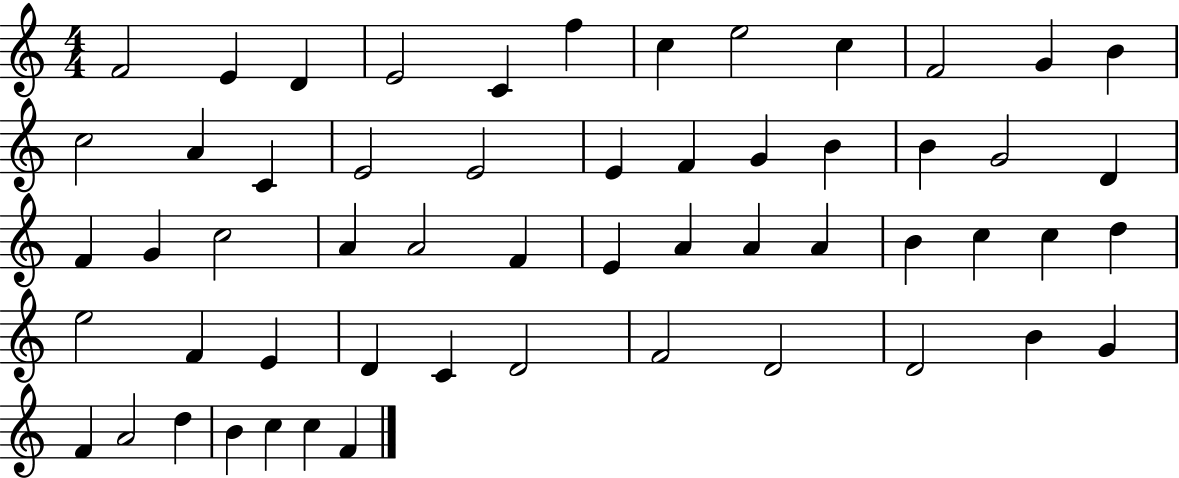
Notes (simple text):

F4/h E4/q D4/q E4/h C4/q F5/q C5/q E5/h C5/q F4/h G4/q B4/q C5/h A4/q C4/q E4/h E4/h E4/q F4/q G4/q B4/q B4/q G4/h D4/q F4/q G4/q C5/h A4/q A4/h F4/q E4/q A4/q A4/q A4/q B4/q C5/q C5/q D5/q E5/h F4/q E4/q D4/q C4/q D4/h F4/h D4/h D4/h B4/q G4/q F4/q A4/h D5/q B4/q C5/q C5/q F4/q